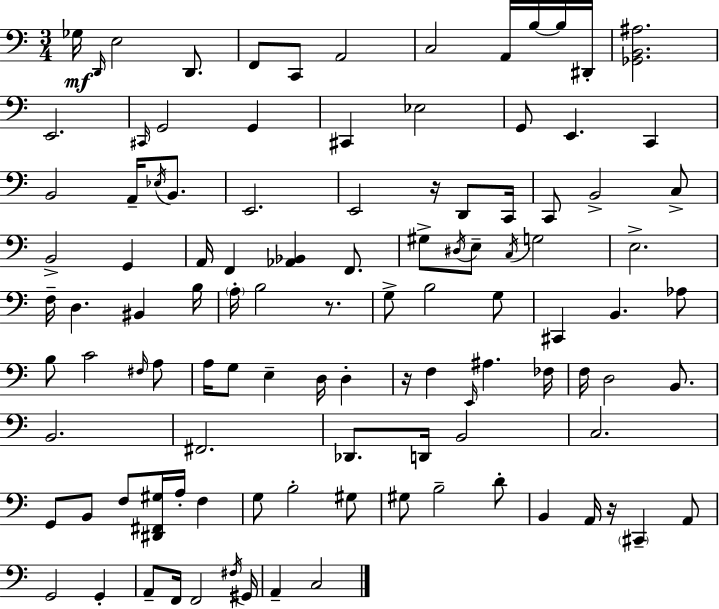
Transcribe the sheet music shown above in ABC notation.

X:1
T:
M:3/4
L:1/8
K:C clef=bass
!mf!_G,/2 {D,,/2} E,4 D,,3/2 | F,, C,, A,,4 | C,4 A,,/2 B,/2- B,/2 .^D,,/2 | [_G,,B,,^A,]6 |
E,,6 | {^C,,/2} G,,4 G,,2 | ^C,,2 _E,4 | G,, E,,3 C,,2 |
B,,4 !tenuto!A,,/2 {/_E,/2} B,,3/2 | E,,6 | E,,4 z/2 D,, C,,/2 | C,, !accent!B,,4 !accent!C, |
!accent!B,,4 G,,2 | A,,/2 F,,2 [_A,,_B,,]2 F,,3/2 | !accent!^G, {/^D,/2} !tenuto!E, {/C,/2} =G,4 | !accent!E,6 |
!tenuto!F,/2 D,3 ^B,,2 =B,/2 | .A,/2 B,4 z3/2 | !accent!G, B,4 G, | ^C,,2 B,,3 _A, |
B, C4 {^F,/2} A, | A,/2 G, !tenuto!E,2 D,/2 .D,2 | z/2 F,2 {E,,/2} ^A,3 _F,/2 | F,/2 D,4 B,,3/2 |
B,,6 | ^F,,6 | _D,,3/2 =D,,/2 B,,4 | C,6 |
G,, B,, F, [^D,,^F,,^G,]/2 .A,/2 =F,2 | G, .B,4 ^G, | ^G, !tenuto!B,4 .D | B,,2 A,,/2 z/2 !tenuto!^C,,2 A,, |
G,,4 .G,,2 | !tenuto!A,, F,,/2 F,,4 {/^F,/2} ^G,,/2 | !tenuto!A,,2 C,4 |]